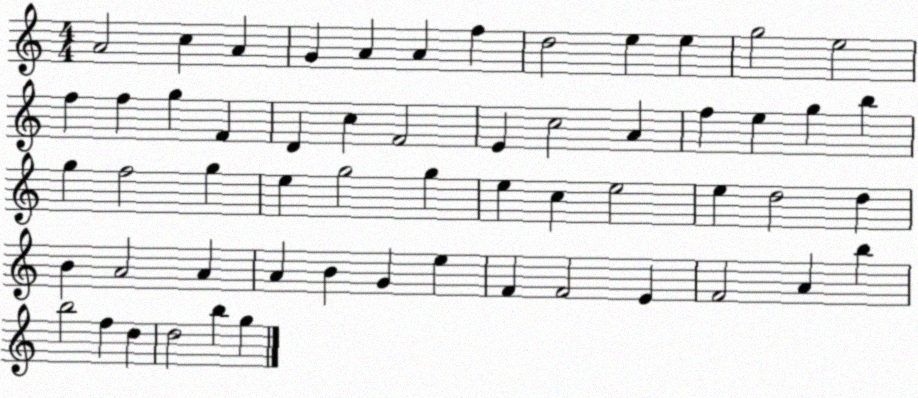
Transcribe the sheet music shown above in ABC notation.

X:1
T:
M:4/4
L:1/8
K:C
A4 c2 A2 | G2 A2 A2 f2 | d4 e2 e2 | g4 e4 |
f2 f2 g2 F2 | D2 c2 F4 | E2 c4 A2 | f2 e2 g2 b2 |
g2 f4 g2 | e2 g4 g2 | e2 c2 e4 | e2 d4 d2 |
B2 A4 A2 | A2 B2 G2 e2 | F2 F4 E2 | F4 A2 b2 |
b4 f2 d2 | d4 b2 g2 |]